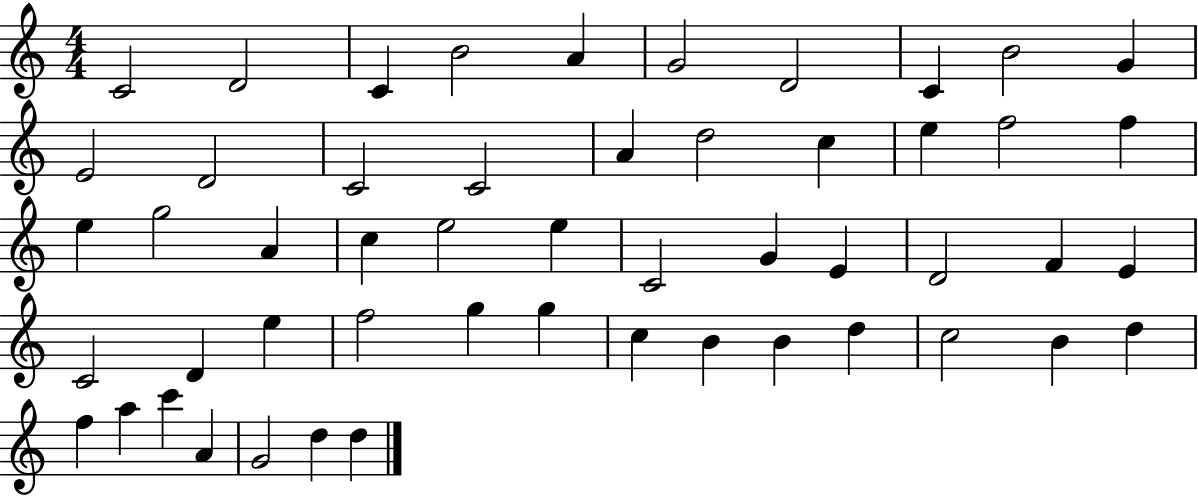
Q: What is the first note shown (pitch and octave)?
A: C4